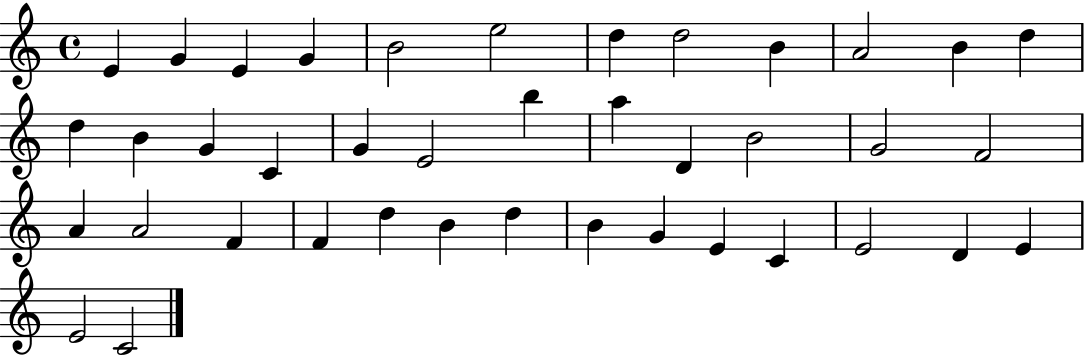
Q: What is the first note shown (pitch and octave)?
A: E4